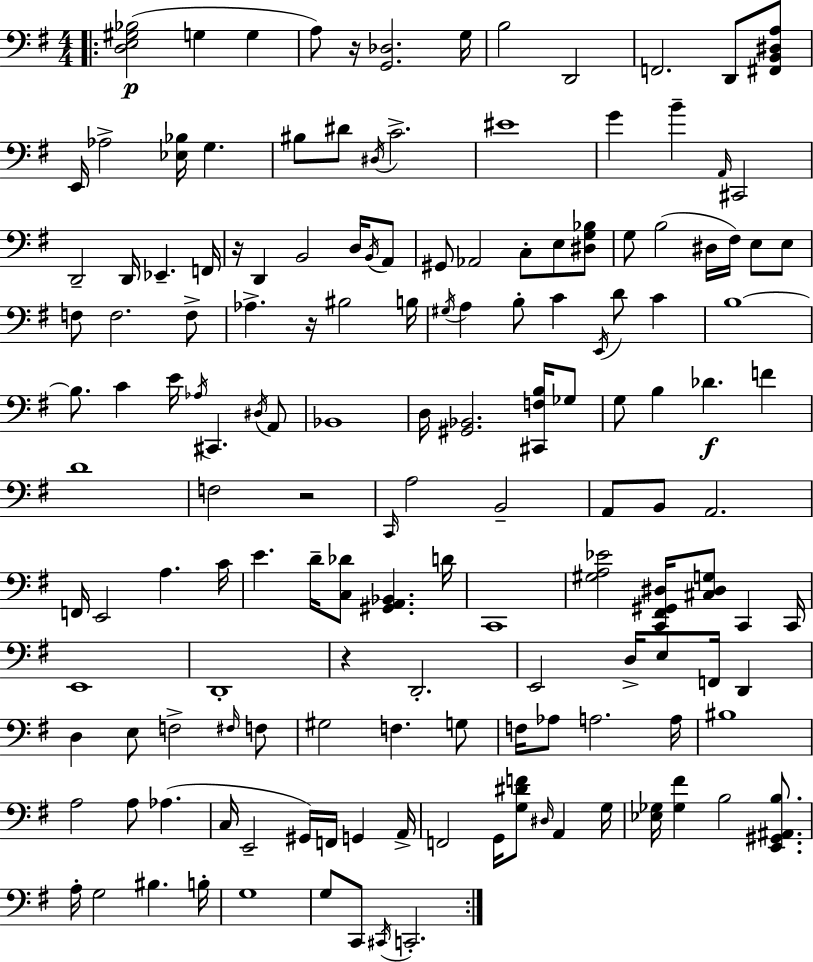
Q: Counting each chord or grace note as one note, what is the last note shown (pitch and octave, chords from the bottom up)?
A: C2